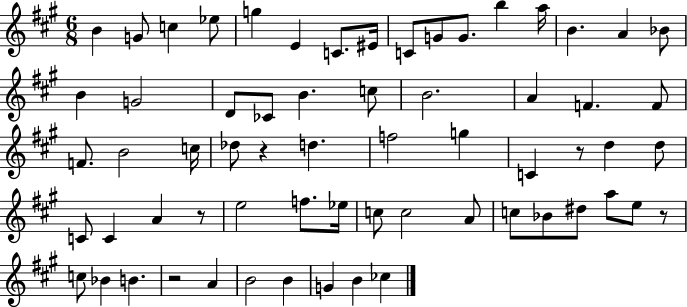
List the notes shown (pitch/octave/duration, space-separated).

B4/q G4/e C5/q Eb5/e G5/q E4/q C4/e. E#4/s C4/e G4/e G4/e. B5/q A5/s B4/q. A4/q Bb4/e B4/q G4/h D4/e Cb4/e B4/q. C5/e B4/h. A4/q F4/q. F4/e F4/e. B4/h C5/s Db5/e R/q D5/q. F5/h G5/q C4/q R/e D5/q D5/e C4/e C4/q A4/q R/e E5/h F5/e. Eb5/s C5/e C5/h A4/e C5/e Bb4/e D#5/e A5/e E5/e R/e C5/e Bb4/q B4/q. R/h A4/q B4/h B4/q G4/q B4/q Cb5/q